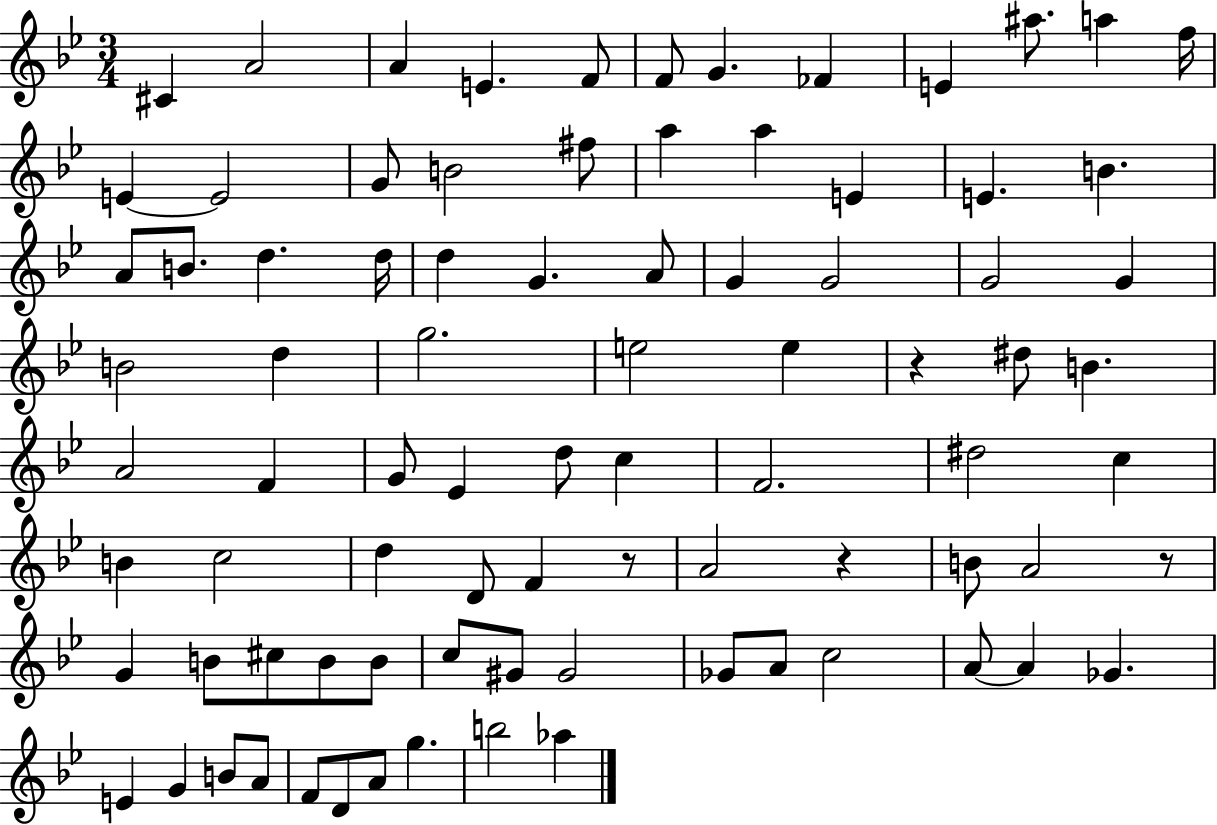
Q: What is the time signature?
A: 3/4